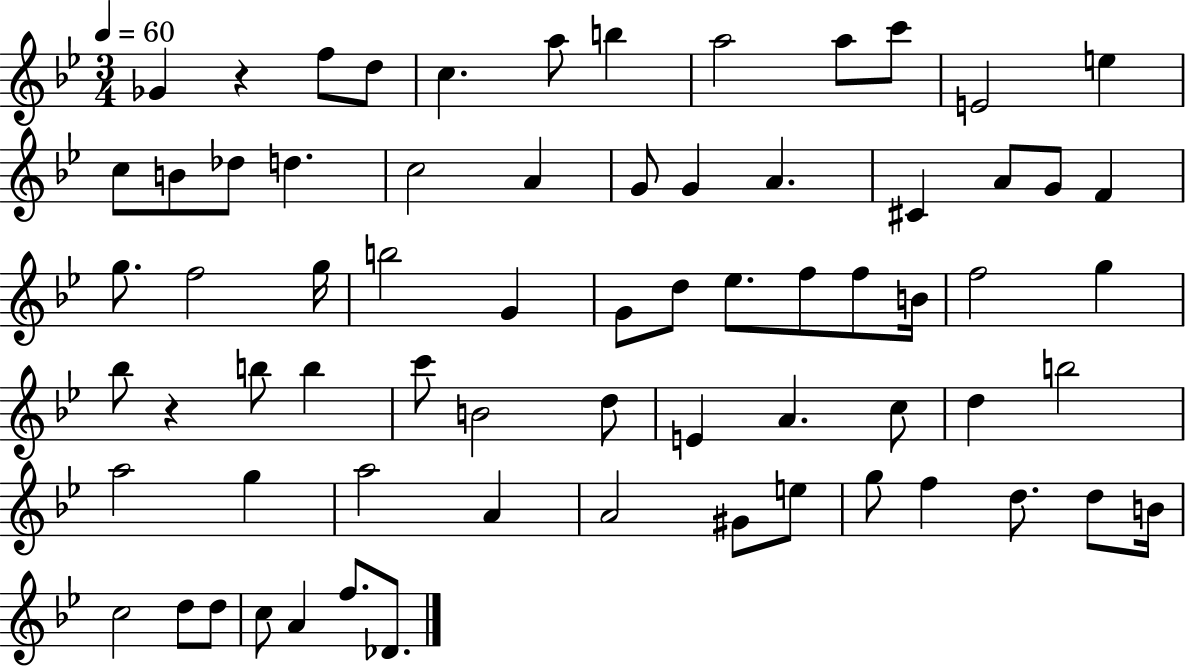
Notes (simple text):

Gb4/q R/q F5/e D5/e C5/q. A5/e B5/q A5/h A5/e C6/e E4/h E5/q C5/e B4/e Db5/e D5/q. C5/h A4/q G4/e G4/q A4/q. C#4/q A4/e G4/e F4/q G5/e. F5/h G5/s B5/h G4/q G4/e D5/e Eb5/e. F5/e F5/e B4/s F5/h G5/q Bb5/e R/q B5/e B5/q C6/e B4/h D5/e E4/q A4/q. C5/e D5/q B5/h A5/h G5/q A5/h A4/q A4/h G#4/e E5/e G5/e F5/q D5/e. D5/e B4/s C5/h D5/e D5/e C5/e A4/q F5/e. Db4/e.